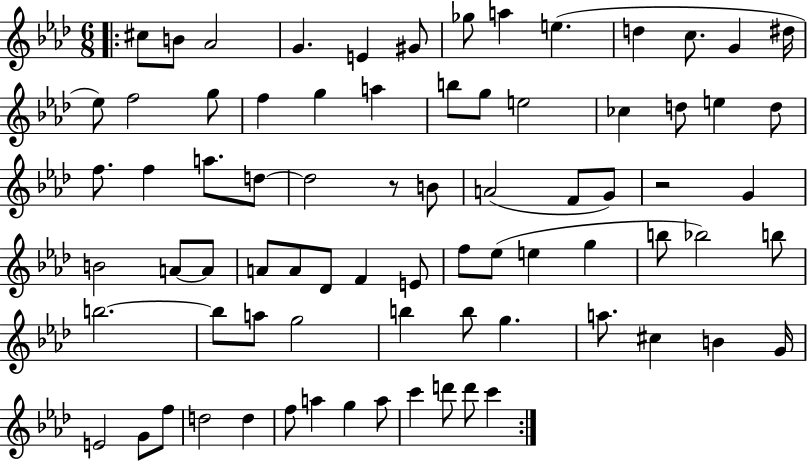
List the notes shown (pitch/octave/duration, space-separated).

C#5/e B4/e Ab4/h G4/q. E4/q G#4/e Gb5/e A5/q E5/q. D5/q C5/e. G4/q D#5/s Eb5/e F5/h G5/e F5/q G5/q A5/q B5/e G5/e E5/h Cb5/q D5/e E5/q D5/e F5/e. F5/q A5/e. D5/e D5/h R/e B4/e A4/h F4/e G4/e R/h G4/q B4/h A4/e A4/e A4/e A4/e Db4/e F4/q E4/e F5/e Eb5/e E5/q G5/q B5/e Bb5/h B5/e B5/h. B5/e A5/e G5/h B5/q B5/e G5/q. A5/e. C#5/q B4/q G4/s E4/h G4/e F5/e D5/h D5/q F5/e A5/q G5/q A5/e C6/q D6/e D6/e C6/q